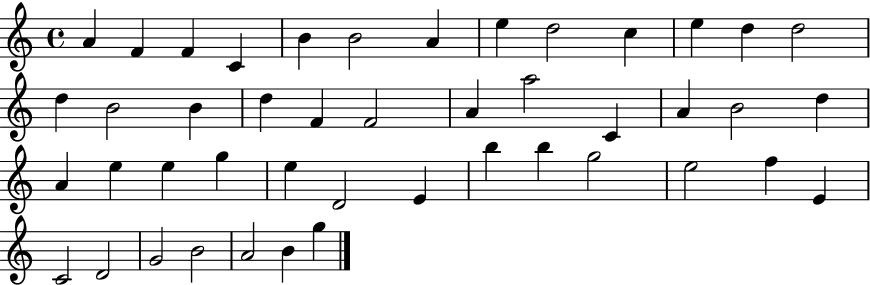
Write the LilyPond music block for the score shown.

{
  \clef treble
  \time 4/4
  \defaultTimeSignature
  \key c \major
  a'4 f'4 f'4 c'4 | b'4 b'2 a'4 | e''4 d''2 c''4 | e''4 d''4 d''2 | \break d''4 b'2 b'4 | d''4 f'4 f'2 | a'4 a''2 c'4 | a'4 b'2 d''4 | \break a'4 e''4 e''4 g''4 | e''4 d'2 e'4 | b''4 b''4 g''2 | e''2 f''4 e'4 | \break c'2 d'2 | g'2 b'2 | a'2 b'4 g''4 | \bar "|."
}